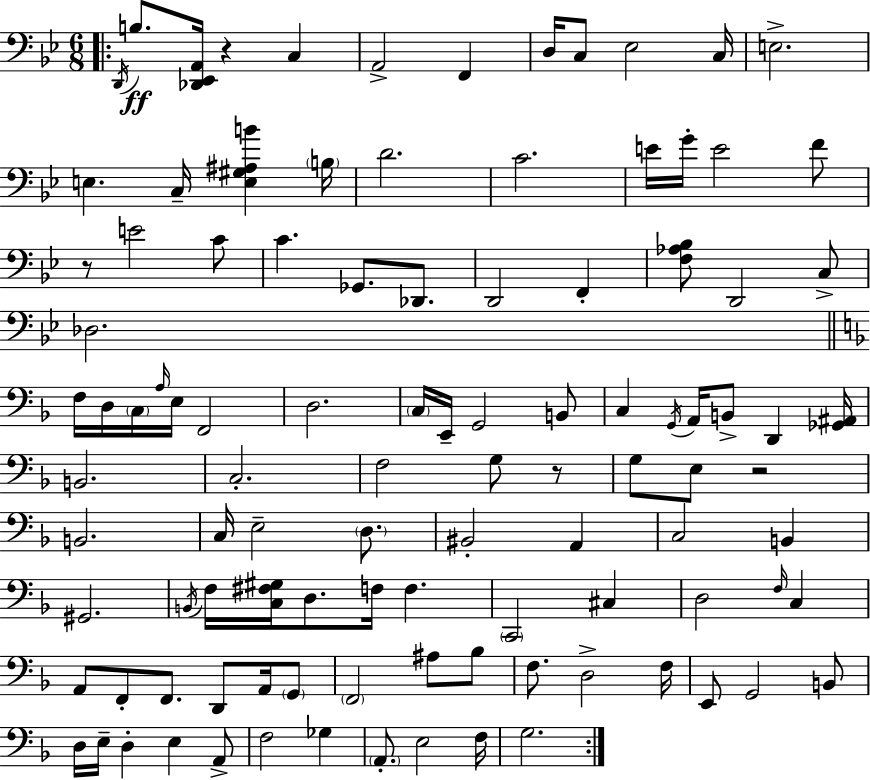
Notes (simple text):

{D2/s} B3/e. [Db2,Eb2,A2]/s R/q C3/q A2/h F2/q D3/s C3/e Eb3/h C3/s E3/h. E3/q. C3/s [E3,G#3,A#3,B4]/q B3/s D4/h. C4/h. E4/s G4/s E4/h F4/e R/e E4/h C4/e C4/q. Gb2/e. Db2/e. D2/h F2/q [F3,Ab3,Bb3]/e D2/h C3/e Db3/h. F3/s D3/s C3/s {A3/s} E3/s F2/h D3/h. C3/s E2/s G2/h B2/e C3/q {G2/s} A2/s B2/e D2/q [Gb2,A#2]/s B2/h. C3/h. F3/h G3/e R/e G3/e E3/e R/h B2/h. C3/s E3/h D3/e. B#2/h A2/q C3/h B2/q G#2/h. {B2/s} F3/s [C3,F#3,G#3]/s D3/e. F3/s F3/q. C2/h C#3/q D3/h {F3/s} C3/q A2/e F2/e F2/e. D2/e A2/s G2/e F2/h A#3/e Bb3/e F3/e. D3/h F3/s E2/e G2/h B2/e D3/s E3/s D3/q E3/q A2/e F3/h Gb3/q A2/e. E3/h F3/s G3/h.